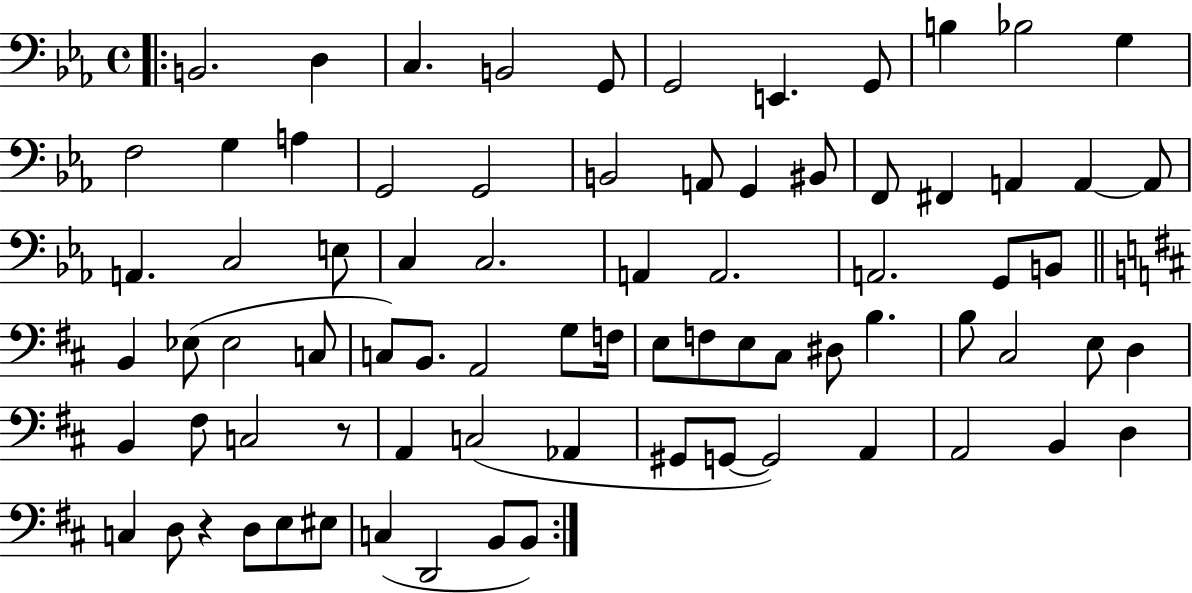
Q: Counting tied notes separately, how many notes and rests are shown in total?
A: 78